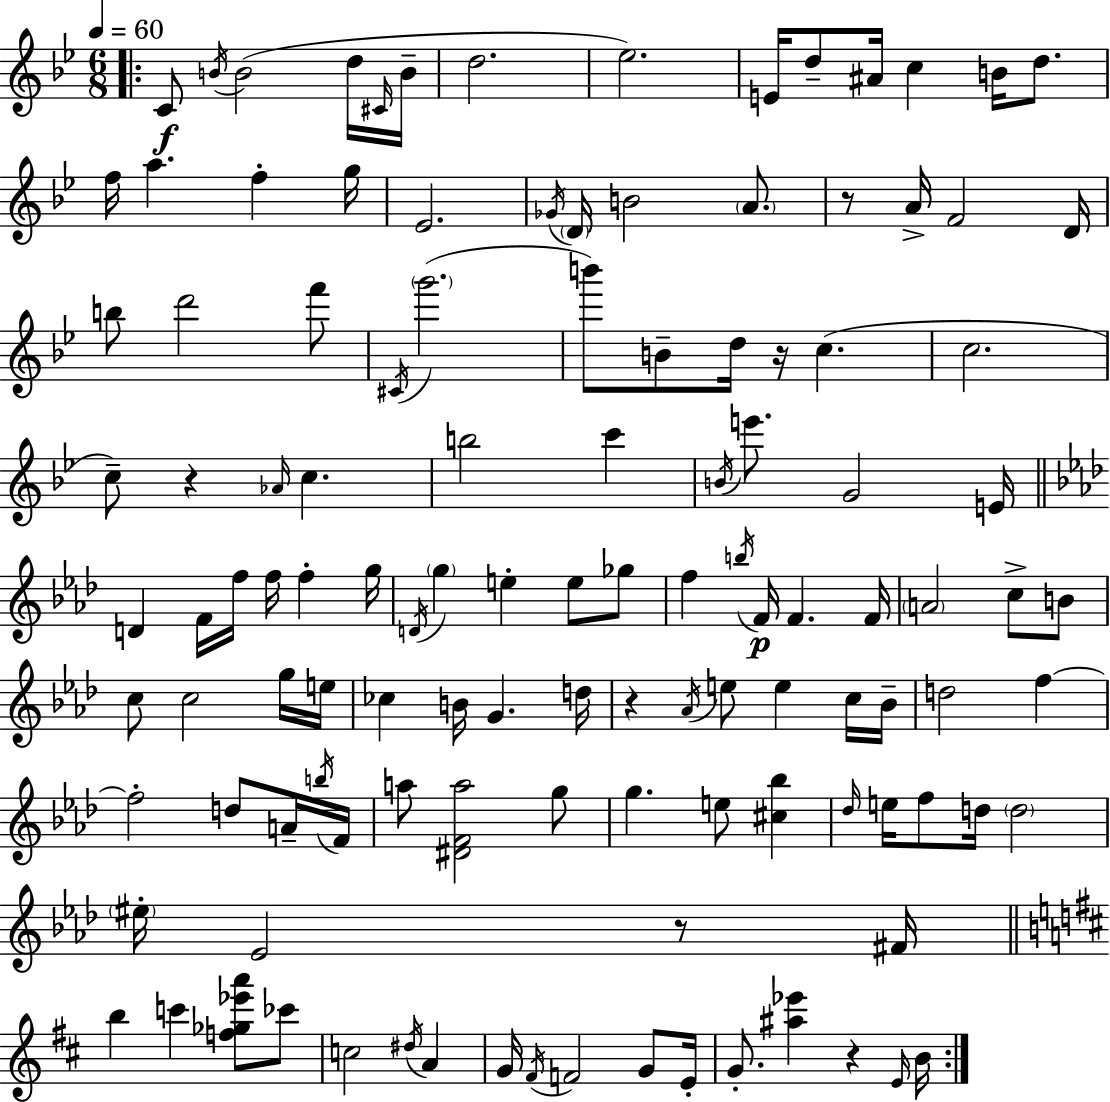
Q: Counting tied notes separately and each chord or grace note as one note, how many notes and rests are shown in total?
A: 120